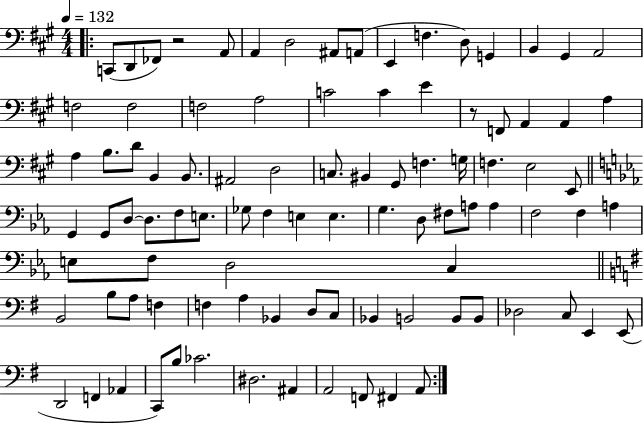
C2/e D2/e Fb2/e R/h A2/e A2/q D3/h A#2/e A2/e E2/q F3/q. D3/e G2/q B2/q G#2/q A2/h F3/h F3/h F3/h A3/h C4/h C4/q E4/q R/e F2/e A2/q A2/q A3/q A3/q B3/e. D4/e B2/q B2/e. A#2/h D3/h C3/e. B#2/q G#2/e F3/q. G3/s F3/q. E3/h E2/e G2/q G2/e D3/e D3/e. F3/e E3/e. Gb3/e F3/q E3/q E3/q. G3/q. D3/e F#3/e A3/e A3/q F3/h F3/q A3/q E3/e F3/e D3/h C3/q B2/h B3/e A3/e F3/q F3/q A3/q Bb2/q D3/e C3/e Bb2/q B2/h B2/e B2/e Db3/h C3/e E2/q E2/e D2/h F2/q Ab2/q C2/e B3/e Cb4/h. D#3/h. A#2/q A2/h F2/e F#2/q A2/e